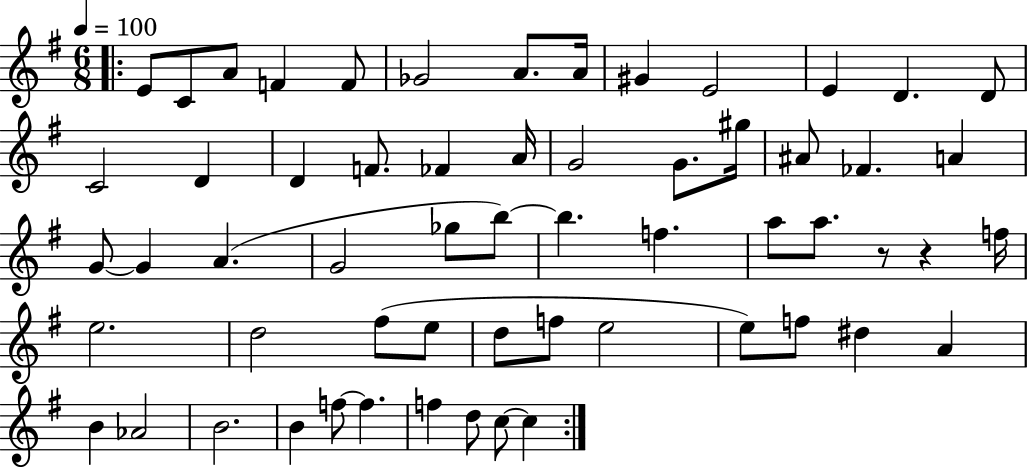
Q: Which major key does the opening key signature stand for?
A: G major